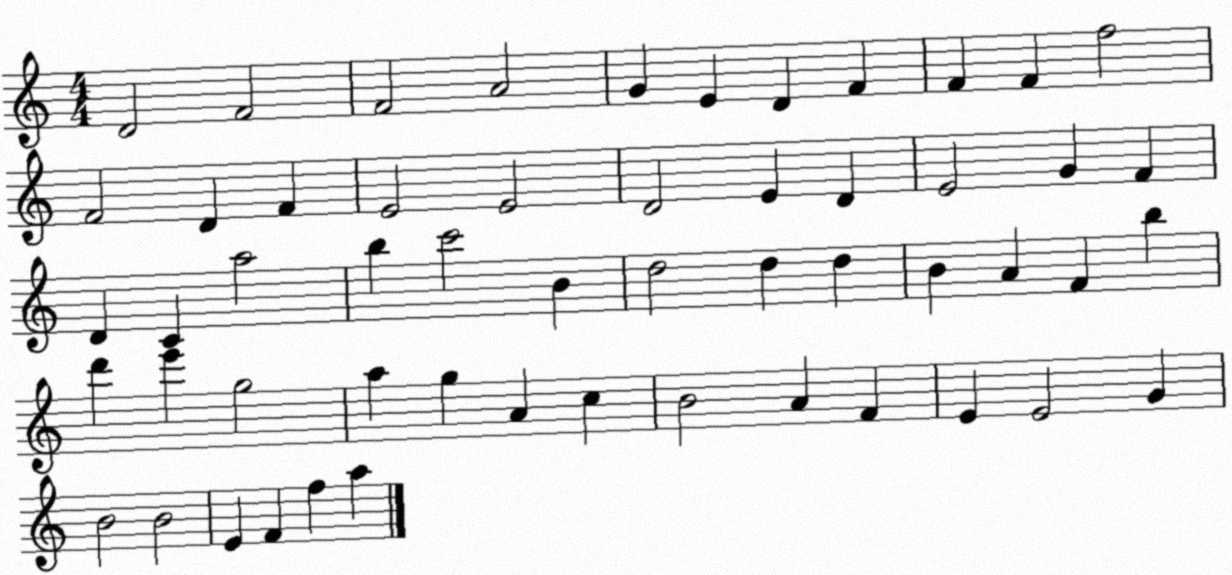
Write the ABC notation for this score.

X:1
T:
M:4/4
L:1/8
K:C
D4 F4 | F4 A4 | G2 E2 D2 F2 | F2 F2 f4 |
F4 D2 F2 | E4 E4 | D4 E2 D2 | E4 G2 F2 |
D2 C2 a4 | b2 c'4 B2 | d4 d2 d2 | B2 A2 F2 b2 |
d'2 e'2 g4 | a2 g2 A2 c2 | B4 A2 F2 | E2 E4 G2 |
B4 B4 | E2 F2 f2 a2 |]